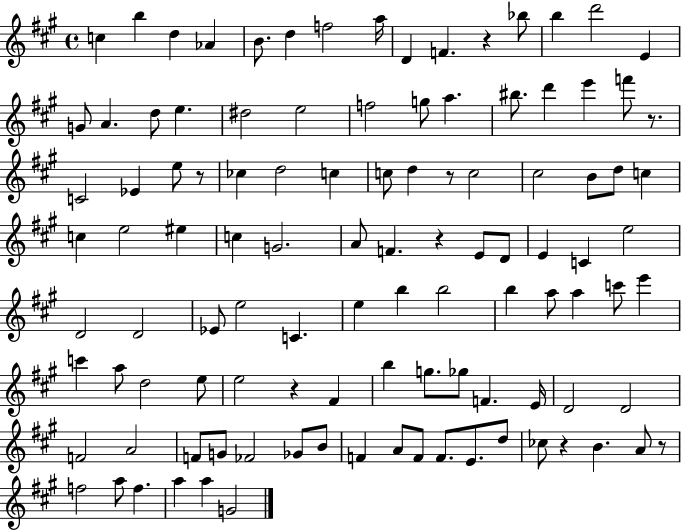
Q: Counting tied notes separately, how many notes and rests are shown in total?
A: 108